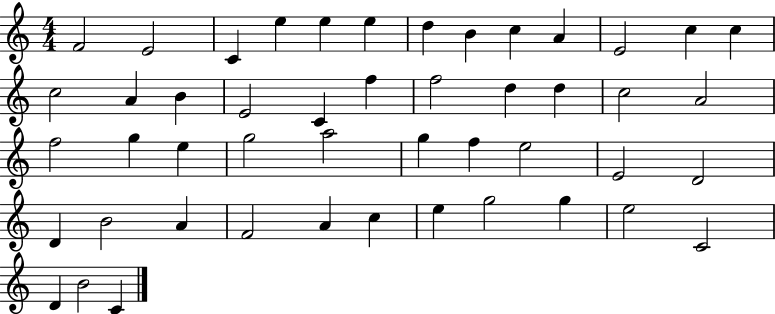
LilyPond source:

{
  \clef treble
  \numericTimeSignature
  \time 4/4
  \key c \major
  f'2 e'2 | c'4 e''4 e''4 e''4 | d''4 b'4 c''4 a'4 | e'2 c''4 c''4 | \break c''2 a'4 b'4 | e'2 c'4 f''4 | f''2 d''4 d''4 | c''2 a'2 | \break f''2 g''4 e''4 | g''2 a''2 | g''4 f''4 e''2 | e'2 d'2 | \break d'4 b'2 a'4 | f'2 a'4 c''4 | e''4 g''2 g''4 | e''2 c'2 | \break d'4 b'2 c'4 | \bar "|."
}